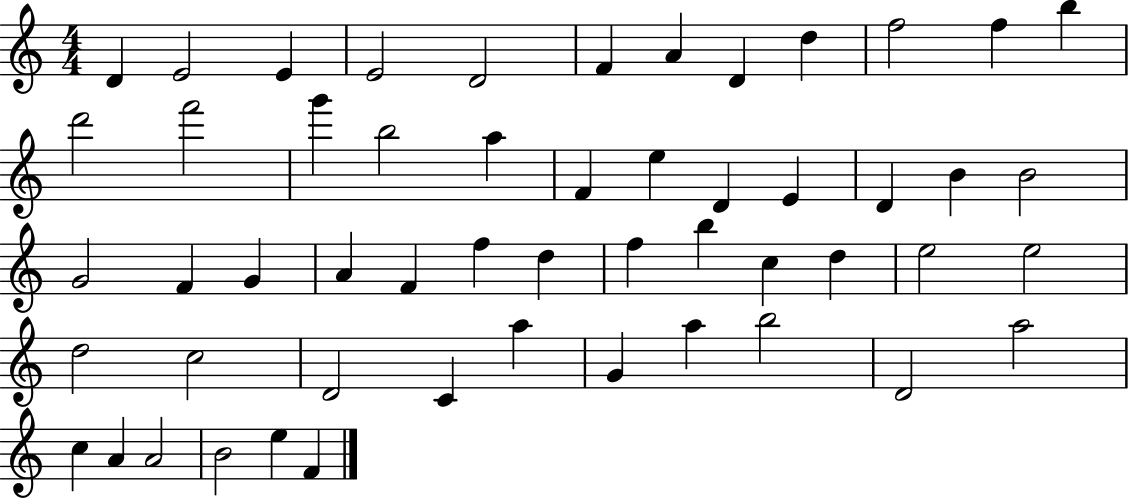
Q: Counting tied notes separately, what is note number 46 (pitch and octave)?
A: D4